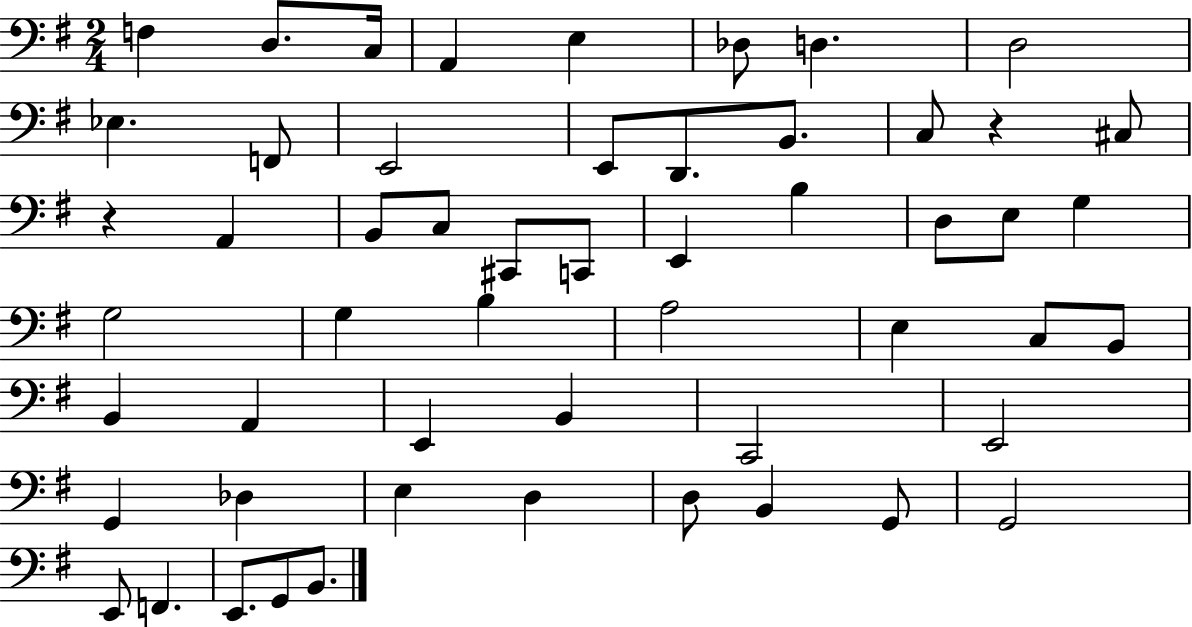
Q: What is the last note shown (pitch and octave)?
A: B2